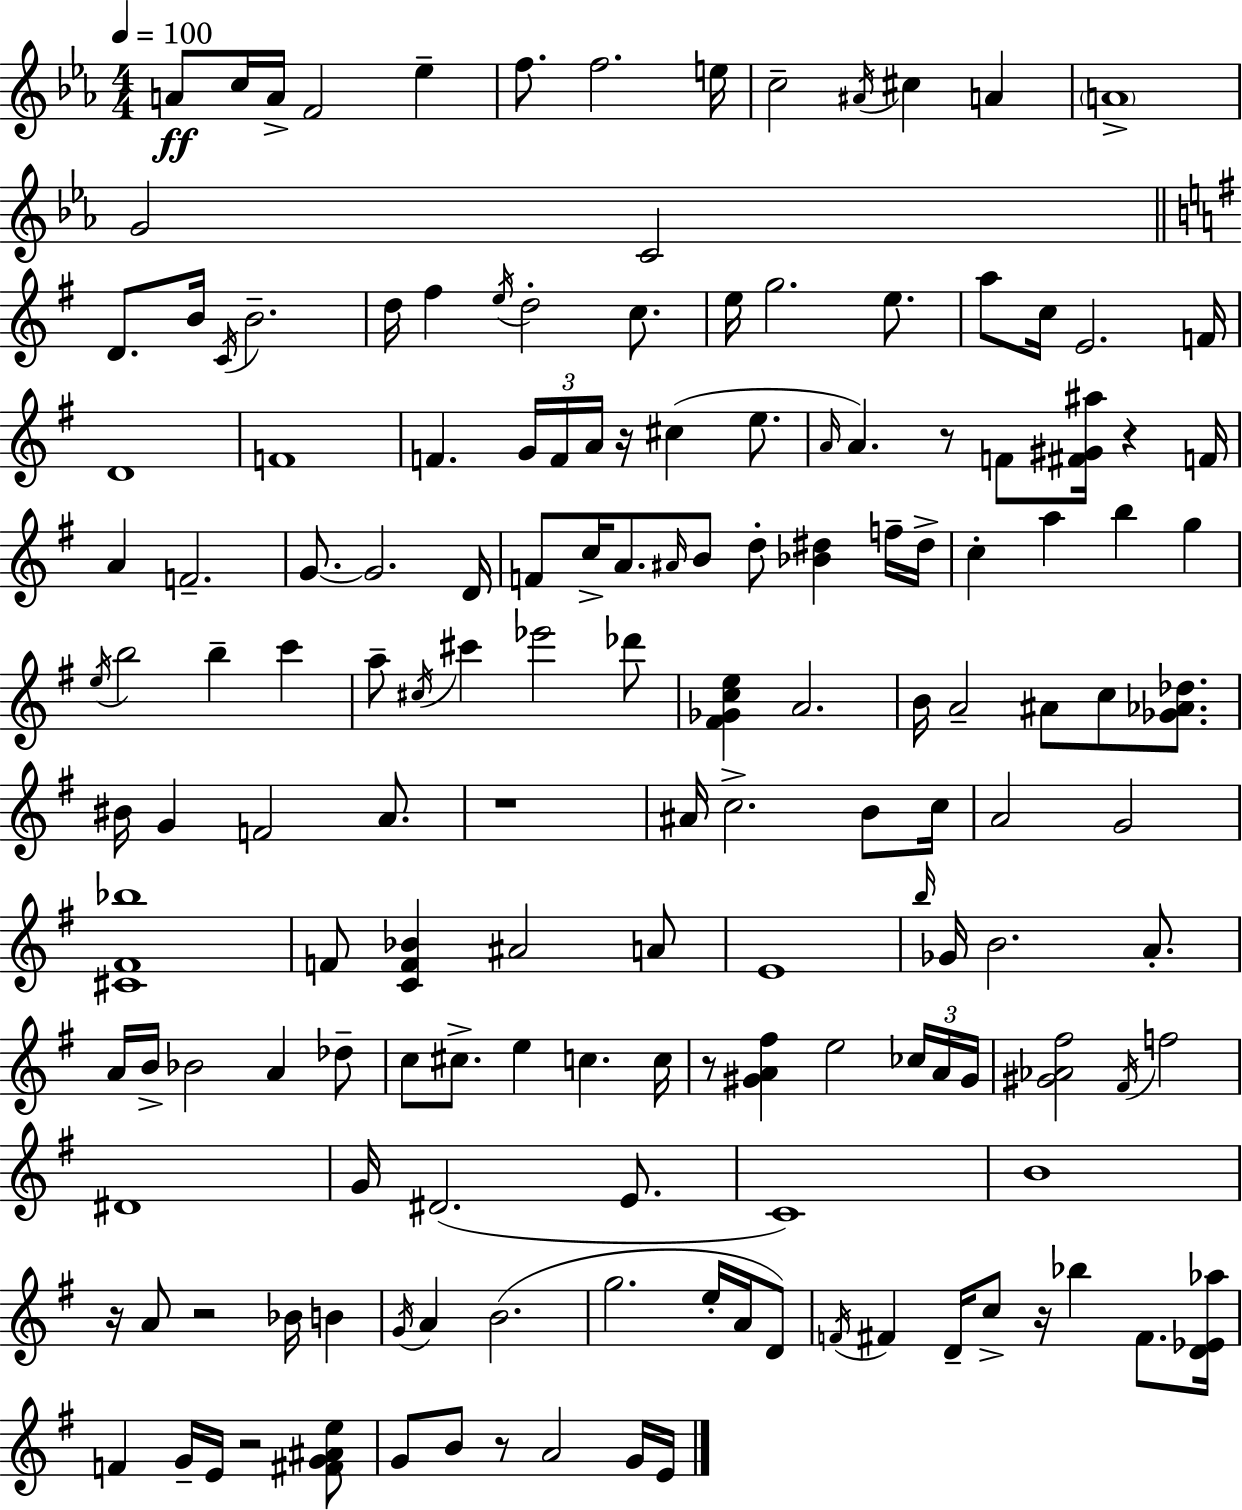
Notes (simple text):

A4/e C5/s A4/s F4/h Eb5/q F5/e. F5/h. E5/s C5/h {A#4/s} C#5/q A4/q A4/w G4/h C4/h D4/e. B4/s {C4/s} B4/h. D5/s F#5/q {E5/s} D5/h C5/e. E5/s G5/h. E5/e. A5/e C5/s E4/h. F4/s D4/w F4/w F4/q. 3(G4/s F4/s A4/s) R/s C#5/q E5/e. {A4/s} A4/q. R/e F4/e [F#4,G#4,A#5]/s R/q F4/s A4/q F4/h. G4/e. G4/h. D4/s F4/e C5/s A4/e. {A#4/s} B4/e D5/e [Bb4,D#5]/q F5/s D#5/s C5/q A5/q B5/q G5/q {E5/s} B5/h B5/q C6/q A5/e {C#5/s} C#6/q Eb6/h Db6/e [F#4,Gb4,C5,E5]/q A4/h. B4/s A4/h A#4/e C5/e [Gb4,Ab4,Db5]/e. B#4/s G4/q F4/h A4/e. R/w A#4/s C5/h. B4/e C5/s A4/h G4/h [C#4,F#4,Bb5]/w F4/e [C4,F4,Bb4]/q A#4/h A4/e E4/w {B5/s} Gb4/s B4/h. A4/e. A4/s B4/s Bb4/h A4/q Db5/e C5/e C#5/e. E5/q C5/q. C5/s R/e [G#4,A4,F#5]/q E5/h 3(Cb5/s A4/s G#4/s) [G#4,Ab4,F#5]/h {F#4/s} F5/h D#4/w G4/s D#4/h. E4/e. C4/w B4/w R/s A4/e R/h Bb4/s B4/q {G4/s} A4/q B4/h. G5/h. E5/s A4/s D4/e {F4/s} F#4/q D4/s C5/e R/s Bb5/q F#4/e. [D4,Eb4,Ab5]/s F4/q G4/s E4/s R/h [F#4,G4,A#4,E5]/e G4/e B4/e R/e A4/h G4/s E4/s